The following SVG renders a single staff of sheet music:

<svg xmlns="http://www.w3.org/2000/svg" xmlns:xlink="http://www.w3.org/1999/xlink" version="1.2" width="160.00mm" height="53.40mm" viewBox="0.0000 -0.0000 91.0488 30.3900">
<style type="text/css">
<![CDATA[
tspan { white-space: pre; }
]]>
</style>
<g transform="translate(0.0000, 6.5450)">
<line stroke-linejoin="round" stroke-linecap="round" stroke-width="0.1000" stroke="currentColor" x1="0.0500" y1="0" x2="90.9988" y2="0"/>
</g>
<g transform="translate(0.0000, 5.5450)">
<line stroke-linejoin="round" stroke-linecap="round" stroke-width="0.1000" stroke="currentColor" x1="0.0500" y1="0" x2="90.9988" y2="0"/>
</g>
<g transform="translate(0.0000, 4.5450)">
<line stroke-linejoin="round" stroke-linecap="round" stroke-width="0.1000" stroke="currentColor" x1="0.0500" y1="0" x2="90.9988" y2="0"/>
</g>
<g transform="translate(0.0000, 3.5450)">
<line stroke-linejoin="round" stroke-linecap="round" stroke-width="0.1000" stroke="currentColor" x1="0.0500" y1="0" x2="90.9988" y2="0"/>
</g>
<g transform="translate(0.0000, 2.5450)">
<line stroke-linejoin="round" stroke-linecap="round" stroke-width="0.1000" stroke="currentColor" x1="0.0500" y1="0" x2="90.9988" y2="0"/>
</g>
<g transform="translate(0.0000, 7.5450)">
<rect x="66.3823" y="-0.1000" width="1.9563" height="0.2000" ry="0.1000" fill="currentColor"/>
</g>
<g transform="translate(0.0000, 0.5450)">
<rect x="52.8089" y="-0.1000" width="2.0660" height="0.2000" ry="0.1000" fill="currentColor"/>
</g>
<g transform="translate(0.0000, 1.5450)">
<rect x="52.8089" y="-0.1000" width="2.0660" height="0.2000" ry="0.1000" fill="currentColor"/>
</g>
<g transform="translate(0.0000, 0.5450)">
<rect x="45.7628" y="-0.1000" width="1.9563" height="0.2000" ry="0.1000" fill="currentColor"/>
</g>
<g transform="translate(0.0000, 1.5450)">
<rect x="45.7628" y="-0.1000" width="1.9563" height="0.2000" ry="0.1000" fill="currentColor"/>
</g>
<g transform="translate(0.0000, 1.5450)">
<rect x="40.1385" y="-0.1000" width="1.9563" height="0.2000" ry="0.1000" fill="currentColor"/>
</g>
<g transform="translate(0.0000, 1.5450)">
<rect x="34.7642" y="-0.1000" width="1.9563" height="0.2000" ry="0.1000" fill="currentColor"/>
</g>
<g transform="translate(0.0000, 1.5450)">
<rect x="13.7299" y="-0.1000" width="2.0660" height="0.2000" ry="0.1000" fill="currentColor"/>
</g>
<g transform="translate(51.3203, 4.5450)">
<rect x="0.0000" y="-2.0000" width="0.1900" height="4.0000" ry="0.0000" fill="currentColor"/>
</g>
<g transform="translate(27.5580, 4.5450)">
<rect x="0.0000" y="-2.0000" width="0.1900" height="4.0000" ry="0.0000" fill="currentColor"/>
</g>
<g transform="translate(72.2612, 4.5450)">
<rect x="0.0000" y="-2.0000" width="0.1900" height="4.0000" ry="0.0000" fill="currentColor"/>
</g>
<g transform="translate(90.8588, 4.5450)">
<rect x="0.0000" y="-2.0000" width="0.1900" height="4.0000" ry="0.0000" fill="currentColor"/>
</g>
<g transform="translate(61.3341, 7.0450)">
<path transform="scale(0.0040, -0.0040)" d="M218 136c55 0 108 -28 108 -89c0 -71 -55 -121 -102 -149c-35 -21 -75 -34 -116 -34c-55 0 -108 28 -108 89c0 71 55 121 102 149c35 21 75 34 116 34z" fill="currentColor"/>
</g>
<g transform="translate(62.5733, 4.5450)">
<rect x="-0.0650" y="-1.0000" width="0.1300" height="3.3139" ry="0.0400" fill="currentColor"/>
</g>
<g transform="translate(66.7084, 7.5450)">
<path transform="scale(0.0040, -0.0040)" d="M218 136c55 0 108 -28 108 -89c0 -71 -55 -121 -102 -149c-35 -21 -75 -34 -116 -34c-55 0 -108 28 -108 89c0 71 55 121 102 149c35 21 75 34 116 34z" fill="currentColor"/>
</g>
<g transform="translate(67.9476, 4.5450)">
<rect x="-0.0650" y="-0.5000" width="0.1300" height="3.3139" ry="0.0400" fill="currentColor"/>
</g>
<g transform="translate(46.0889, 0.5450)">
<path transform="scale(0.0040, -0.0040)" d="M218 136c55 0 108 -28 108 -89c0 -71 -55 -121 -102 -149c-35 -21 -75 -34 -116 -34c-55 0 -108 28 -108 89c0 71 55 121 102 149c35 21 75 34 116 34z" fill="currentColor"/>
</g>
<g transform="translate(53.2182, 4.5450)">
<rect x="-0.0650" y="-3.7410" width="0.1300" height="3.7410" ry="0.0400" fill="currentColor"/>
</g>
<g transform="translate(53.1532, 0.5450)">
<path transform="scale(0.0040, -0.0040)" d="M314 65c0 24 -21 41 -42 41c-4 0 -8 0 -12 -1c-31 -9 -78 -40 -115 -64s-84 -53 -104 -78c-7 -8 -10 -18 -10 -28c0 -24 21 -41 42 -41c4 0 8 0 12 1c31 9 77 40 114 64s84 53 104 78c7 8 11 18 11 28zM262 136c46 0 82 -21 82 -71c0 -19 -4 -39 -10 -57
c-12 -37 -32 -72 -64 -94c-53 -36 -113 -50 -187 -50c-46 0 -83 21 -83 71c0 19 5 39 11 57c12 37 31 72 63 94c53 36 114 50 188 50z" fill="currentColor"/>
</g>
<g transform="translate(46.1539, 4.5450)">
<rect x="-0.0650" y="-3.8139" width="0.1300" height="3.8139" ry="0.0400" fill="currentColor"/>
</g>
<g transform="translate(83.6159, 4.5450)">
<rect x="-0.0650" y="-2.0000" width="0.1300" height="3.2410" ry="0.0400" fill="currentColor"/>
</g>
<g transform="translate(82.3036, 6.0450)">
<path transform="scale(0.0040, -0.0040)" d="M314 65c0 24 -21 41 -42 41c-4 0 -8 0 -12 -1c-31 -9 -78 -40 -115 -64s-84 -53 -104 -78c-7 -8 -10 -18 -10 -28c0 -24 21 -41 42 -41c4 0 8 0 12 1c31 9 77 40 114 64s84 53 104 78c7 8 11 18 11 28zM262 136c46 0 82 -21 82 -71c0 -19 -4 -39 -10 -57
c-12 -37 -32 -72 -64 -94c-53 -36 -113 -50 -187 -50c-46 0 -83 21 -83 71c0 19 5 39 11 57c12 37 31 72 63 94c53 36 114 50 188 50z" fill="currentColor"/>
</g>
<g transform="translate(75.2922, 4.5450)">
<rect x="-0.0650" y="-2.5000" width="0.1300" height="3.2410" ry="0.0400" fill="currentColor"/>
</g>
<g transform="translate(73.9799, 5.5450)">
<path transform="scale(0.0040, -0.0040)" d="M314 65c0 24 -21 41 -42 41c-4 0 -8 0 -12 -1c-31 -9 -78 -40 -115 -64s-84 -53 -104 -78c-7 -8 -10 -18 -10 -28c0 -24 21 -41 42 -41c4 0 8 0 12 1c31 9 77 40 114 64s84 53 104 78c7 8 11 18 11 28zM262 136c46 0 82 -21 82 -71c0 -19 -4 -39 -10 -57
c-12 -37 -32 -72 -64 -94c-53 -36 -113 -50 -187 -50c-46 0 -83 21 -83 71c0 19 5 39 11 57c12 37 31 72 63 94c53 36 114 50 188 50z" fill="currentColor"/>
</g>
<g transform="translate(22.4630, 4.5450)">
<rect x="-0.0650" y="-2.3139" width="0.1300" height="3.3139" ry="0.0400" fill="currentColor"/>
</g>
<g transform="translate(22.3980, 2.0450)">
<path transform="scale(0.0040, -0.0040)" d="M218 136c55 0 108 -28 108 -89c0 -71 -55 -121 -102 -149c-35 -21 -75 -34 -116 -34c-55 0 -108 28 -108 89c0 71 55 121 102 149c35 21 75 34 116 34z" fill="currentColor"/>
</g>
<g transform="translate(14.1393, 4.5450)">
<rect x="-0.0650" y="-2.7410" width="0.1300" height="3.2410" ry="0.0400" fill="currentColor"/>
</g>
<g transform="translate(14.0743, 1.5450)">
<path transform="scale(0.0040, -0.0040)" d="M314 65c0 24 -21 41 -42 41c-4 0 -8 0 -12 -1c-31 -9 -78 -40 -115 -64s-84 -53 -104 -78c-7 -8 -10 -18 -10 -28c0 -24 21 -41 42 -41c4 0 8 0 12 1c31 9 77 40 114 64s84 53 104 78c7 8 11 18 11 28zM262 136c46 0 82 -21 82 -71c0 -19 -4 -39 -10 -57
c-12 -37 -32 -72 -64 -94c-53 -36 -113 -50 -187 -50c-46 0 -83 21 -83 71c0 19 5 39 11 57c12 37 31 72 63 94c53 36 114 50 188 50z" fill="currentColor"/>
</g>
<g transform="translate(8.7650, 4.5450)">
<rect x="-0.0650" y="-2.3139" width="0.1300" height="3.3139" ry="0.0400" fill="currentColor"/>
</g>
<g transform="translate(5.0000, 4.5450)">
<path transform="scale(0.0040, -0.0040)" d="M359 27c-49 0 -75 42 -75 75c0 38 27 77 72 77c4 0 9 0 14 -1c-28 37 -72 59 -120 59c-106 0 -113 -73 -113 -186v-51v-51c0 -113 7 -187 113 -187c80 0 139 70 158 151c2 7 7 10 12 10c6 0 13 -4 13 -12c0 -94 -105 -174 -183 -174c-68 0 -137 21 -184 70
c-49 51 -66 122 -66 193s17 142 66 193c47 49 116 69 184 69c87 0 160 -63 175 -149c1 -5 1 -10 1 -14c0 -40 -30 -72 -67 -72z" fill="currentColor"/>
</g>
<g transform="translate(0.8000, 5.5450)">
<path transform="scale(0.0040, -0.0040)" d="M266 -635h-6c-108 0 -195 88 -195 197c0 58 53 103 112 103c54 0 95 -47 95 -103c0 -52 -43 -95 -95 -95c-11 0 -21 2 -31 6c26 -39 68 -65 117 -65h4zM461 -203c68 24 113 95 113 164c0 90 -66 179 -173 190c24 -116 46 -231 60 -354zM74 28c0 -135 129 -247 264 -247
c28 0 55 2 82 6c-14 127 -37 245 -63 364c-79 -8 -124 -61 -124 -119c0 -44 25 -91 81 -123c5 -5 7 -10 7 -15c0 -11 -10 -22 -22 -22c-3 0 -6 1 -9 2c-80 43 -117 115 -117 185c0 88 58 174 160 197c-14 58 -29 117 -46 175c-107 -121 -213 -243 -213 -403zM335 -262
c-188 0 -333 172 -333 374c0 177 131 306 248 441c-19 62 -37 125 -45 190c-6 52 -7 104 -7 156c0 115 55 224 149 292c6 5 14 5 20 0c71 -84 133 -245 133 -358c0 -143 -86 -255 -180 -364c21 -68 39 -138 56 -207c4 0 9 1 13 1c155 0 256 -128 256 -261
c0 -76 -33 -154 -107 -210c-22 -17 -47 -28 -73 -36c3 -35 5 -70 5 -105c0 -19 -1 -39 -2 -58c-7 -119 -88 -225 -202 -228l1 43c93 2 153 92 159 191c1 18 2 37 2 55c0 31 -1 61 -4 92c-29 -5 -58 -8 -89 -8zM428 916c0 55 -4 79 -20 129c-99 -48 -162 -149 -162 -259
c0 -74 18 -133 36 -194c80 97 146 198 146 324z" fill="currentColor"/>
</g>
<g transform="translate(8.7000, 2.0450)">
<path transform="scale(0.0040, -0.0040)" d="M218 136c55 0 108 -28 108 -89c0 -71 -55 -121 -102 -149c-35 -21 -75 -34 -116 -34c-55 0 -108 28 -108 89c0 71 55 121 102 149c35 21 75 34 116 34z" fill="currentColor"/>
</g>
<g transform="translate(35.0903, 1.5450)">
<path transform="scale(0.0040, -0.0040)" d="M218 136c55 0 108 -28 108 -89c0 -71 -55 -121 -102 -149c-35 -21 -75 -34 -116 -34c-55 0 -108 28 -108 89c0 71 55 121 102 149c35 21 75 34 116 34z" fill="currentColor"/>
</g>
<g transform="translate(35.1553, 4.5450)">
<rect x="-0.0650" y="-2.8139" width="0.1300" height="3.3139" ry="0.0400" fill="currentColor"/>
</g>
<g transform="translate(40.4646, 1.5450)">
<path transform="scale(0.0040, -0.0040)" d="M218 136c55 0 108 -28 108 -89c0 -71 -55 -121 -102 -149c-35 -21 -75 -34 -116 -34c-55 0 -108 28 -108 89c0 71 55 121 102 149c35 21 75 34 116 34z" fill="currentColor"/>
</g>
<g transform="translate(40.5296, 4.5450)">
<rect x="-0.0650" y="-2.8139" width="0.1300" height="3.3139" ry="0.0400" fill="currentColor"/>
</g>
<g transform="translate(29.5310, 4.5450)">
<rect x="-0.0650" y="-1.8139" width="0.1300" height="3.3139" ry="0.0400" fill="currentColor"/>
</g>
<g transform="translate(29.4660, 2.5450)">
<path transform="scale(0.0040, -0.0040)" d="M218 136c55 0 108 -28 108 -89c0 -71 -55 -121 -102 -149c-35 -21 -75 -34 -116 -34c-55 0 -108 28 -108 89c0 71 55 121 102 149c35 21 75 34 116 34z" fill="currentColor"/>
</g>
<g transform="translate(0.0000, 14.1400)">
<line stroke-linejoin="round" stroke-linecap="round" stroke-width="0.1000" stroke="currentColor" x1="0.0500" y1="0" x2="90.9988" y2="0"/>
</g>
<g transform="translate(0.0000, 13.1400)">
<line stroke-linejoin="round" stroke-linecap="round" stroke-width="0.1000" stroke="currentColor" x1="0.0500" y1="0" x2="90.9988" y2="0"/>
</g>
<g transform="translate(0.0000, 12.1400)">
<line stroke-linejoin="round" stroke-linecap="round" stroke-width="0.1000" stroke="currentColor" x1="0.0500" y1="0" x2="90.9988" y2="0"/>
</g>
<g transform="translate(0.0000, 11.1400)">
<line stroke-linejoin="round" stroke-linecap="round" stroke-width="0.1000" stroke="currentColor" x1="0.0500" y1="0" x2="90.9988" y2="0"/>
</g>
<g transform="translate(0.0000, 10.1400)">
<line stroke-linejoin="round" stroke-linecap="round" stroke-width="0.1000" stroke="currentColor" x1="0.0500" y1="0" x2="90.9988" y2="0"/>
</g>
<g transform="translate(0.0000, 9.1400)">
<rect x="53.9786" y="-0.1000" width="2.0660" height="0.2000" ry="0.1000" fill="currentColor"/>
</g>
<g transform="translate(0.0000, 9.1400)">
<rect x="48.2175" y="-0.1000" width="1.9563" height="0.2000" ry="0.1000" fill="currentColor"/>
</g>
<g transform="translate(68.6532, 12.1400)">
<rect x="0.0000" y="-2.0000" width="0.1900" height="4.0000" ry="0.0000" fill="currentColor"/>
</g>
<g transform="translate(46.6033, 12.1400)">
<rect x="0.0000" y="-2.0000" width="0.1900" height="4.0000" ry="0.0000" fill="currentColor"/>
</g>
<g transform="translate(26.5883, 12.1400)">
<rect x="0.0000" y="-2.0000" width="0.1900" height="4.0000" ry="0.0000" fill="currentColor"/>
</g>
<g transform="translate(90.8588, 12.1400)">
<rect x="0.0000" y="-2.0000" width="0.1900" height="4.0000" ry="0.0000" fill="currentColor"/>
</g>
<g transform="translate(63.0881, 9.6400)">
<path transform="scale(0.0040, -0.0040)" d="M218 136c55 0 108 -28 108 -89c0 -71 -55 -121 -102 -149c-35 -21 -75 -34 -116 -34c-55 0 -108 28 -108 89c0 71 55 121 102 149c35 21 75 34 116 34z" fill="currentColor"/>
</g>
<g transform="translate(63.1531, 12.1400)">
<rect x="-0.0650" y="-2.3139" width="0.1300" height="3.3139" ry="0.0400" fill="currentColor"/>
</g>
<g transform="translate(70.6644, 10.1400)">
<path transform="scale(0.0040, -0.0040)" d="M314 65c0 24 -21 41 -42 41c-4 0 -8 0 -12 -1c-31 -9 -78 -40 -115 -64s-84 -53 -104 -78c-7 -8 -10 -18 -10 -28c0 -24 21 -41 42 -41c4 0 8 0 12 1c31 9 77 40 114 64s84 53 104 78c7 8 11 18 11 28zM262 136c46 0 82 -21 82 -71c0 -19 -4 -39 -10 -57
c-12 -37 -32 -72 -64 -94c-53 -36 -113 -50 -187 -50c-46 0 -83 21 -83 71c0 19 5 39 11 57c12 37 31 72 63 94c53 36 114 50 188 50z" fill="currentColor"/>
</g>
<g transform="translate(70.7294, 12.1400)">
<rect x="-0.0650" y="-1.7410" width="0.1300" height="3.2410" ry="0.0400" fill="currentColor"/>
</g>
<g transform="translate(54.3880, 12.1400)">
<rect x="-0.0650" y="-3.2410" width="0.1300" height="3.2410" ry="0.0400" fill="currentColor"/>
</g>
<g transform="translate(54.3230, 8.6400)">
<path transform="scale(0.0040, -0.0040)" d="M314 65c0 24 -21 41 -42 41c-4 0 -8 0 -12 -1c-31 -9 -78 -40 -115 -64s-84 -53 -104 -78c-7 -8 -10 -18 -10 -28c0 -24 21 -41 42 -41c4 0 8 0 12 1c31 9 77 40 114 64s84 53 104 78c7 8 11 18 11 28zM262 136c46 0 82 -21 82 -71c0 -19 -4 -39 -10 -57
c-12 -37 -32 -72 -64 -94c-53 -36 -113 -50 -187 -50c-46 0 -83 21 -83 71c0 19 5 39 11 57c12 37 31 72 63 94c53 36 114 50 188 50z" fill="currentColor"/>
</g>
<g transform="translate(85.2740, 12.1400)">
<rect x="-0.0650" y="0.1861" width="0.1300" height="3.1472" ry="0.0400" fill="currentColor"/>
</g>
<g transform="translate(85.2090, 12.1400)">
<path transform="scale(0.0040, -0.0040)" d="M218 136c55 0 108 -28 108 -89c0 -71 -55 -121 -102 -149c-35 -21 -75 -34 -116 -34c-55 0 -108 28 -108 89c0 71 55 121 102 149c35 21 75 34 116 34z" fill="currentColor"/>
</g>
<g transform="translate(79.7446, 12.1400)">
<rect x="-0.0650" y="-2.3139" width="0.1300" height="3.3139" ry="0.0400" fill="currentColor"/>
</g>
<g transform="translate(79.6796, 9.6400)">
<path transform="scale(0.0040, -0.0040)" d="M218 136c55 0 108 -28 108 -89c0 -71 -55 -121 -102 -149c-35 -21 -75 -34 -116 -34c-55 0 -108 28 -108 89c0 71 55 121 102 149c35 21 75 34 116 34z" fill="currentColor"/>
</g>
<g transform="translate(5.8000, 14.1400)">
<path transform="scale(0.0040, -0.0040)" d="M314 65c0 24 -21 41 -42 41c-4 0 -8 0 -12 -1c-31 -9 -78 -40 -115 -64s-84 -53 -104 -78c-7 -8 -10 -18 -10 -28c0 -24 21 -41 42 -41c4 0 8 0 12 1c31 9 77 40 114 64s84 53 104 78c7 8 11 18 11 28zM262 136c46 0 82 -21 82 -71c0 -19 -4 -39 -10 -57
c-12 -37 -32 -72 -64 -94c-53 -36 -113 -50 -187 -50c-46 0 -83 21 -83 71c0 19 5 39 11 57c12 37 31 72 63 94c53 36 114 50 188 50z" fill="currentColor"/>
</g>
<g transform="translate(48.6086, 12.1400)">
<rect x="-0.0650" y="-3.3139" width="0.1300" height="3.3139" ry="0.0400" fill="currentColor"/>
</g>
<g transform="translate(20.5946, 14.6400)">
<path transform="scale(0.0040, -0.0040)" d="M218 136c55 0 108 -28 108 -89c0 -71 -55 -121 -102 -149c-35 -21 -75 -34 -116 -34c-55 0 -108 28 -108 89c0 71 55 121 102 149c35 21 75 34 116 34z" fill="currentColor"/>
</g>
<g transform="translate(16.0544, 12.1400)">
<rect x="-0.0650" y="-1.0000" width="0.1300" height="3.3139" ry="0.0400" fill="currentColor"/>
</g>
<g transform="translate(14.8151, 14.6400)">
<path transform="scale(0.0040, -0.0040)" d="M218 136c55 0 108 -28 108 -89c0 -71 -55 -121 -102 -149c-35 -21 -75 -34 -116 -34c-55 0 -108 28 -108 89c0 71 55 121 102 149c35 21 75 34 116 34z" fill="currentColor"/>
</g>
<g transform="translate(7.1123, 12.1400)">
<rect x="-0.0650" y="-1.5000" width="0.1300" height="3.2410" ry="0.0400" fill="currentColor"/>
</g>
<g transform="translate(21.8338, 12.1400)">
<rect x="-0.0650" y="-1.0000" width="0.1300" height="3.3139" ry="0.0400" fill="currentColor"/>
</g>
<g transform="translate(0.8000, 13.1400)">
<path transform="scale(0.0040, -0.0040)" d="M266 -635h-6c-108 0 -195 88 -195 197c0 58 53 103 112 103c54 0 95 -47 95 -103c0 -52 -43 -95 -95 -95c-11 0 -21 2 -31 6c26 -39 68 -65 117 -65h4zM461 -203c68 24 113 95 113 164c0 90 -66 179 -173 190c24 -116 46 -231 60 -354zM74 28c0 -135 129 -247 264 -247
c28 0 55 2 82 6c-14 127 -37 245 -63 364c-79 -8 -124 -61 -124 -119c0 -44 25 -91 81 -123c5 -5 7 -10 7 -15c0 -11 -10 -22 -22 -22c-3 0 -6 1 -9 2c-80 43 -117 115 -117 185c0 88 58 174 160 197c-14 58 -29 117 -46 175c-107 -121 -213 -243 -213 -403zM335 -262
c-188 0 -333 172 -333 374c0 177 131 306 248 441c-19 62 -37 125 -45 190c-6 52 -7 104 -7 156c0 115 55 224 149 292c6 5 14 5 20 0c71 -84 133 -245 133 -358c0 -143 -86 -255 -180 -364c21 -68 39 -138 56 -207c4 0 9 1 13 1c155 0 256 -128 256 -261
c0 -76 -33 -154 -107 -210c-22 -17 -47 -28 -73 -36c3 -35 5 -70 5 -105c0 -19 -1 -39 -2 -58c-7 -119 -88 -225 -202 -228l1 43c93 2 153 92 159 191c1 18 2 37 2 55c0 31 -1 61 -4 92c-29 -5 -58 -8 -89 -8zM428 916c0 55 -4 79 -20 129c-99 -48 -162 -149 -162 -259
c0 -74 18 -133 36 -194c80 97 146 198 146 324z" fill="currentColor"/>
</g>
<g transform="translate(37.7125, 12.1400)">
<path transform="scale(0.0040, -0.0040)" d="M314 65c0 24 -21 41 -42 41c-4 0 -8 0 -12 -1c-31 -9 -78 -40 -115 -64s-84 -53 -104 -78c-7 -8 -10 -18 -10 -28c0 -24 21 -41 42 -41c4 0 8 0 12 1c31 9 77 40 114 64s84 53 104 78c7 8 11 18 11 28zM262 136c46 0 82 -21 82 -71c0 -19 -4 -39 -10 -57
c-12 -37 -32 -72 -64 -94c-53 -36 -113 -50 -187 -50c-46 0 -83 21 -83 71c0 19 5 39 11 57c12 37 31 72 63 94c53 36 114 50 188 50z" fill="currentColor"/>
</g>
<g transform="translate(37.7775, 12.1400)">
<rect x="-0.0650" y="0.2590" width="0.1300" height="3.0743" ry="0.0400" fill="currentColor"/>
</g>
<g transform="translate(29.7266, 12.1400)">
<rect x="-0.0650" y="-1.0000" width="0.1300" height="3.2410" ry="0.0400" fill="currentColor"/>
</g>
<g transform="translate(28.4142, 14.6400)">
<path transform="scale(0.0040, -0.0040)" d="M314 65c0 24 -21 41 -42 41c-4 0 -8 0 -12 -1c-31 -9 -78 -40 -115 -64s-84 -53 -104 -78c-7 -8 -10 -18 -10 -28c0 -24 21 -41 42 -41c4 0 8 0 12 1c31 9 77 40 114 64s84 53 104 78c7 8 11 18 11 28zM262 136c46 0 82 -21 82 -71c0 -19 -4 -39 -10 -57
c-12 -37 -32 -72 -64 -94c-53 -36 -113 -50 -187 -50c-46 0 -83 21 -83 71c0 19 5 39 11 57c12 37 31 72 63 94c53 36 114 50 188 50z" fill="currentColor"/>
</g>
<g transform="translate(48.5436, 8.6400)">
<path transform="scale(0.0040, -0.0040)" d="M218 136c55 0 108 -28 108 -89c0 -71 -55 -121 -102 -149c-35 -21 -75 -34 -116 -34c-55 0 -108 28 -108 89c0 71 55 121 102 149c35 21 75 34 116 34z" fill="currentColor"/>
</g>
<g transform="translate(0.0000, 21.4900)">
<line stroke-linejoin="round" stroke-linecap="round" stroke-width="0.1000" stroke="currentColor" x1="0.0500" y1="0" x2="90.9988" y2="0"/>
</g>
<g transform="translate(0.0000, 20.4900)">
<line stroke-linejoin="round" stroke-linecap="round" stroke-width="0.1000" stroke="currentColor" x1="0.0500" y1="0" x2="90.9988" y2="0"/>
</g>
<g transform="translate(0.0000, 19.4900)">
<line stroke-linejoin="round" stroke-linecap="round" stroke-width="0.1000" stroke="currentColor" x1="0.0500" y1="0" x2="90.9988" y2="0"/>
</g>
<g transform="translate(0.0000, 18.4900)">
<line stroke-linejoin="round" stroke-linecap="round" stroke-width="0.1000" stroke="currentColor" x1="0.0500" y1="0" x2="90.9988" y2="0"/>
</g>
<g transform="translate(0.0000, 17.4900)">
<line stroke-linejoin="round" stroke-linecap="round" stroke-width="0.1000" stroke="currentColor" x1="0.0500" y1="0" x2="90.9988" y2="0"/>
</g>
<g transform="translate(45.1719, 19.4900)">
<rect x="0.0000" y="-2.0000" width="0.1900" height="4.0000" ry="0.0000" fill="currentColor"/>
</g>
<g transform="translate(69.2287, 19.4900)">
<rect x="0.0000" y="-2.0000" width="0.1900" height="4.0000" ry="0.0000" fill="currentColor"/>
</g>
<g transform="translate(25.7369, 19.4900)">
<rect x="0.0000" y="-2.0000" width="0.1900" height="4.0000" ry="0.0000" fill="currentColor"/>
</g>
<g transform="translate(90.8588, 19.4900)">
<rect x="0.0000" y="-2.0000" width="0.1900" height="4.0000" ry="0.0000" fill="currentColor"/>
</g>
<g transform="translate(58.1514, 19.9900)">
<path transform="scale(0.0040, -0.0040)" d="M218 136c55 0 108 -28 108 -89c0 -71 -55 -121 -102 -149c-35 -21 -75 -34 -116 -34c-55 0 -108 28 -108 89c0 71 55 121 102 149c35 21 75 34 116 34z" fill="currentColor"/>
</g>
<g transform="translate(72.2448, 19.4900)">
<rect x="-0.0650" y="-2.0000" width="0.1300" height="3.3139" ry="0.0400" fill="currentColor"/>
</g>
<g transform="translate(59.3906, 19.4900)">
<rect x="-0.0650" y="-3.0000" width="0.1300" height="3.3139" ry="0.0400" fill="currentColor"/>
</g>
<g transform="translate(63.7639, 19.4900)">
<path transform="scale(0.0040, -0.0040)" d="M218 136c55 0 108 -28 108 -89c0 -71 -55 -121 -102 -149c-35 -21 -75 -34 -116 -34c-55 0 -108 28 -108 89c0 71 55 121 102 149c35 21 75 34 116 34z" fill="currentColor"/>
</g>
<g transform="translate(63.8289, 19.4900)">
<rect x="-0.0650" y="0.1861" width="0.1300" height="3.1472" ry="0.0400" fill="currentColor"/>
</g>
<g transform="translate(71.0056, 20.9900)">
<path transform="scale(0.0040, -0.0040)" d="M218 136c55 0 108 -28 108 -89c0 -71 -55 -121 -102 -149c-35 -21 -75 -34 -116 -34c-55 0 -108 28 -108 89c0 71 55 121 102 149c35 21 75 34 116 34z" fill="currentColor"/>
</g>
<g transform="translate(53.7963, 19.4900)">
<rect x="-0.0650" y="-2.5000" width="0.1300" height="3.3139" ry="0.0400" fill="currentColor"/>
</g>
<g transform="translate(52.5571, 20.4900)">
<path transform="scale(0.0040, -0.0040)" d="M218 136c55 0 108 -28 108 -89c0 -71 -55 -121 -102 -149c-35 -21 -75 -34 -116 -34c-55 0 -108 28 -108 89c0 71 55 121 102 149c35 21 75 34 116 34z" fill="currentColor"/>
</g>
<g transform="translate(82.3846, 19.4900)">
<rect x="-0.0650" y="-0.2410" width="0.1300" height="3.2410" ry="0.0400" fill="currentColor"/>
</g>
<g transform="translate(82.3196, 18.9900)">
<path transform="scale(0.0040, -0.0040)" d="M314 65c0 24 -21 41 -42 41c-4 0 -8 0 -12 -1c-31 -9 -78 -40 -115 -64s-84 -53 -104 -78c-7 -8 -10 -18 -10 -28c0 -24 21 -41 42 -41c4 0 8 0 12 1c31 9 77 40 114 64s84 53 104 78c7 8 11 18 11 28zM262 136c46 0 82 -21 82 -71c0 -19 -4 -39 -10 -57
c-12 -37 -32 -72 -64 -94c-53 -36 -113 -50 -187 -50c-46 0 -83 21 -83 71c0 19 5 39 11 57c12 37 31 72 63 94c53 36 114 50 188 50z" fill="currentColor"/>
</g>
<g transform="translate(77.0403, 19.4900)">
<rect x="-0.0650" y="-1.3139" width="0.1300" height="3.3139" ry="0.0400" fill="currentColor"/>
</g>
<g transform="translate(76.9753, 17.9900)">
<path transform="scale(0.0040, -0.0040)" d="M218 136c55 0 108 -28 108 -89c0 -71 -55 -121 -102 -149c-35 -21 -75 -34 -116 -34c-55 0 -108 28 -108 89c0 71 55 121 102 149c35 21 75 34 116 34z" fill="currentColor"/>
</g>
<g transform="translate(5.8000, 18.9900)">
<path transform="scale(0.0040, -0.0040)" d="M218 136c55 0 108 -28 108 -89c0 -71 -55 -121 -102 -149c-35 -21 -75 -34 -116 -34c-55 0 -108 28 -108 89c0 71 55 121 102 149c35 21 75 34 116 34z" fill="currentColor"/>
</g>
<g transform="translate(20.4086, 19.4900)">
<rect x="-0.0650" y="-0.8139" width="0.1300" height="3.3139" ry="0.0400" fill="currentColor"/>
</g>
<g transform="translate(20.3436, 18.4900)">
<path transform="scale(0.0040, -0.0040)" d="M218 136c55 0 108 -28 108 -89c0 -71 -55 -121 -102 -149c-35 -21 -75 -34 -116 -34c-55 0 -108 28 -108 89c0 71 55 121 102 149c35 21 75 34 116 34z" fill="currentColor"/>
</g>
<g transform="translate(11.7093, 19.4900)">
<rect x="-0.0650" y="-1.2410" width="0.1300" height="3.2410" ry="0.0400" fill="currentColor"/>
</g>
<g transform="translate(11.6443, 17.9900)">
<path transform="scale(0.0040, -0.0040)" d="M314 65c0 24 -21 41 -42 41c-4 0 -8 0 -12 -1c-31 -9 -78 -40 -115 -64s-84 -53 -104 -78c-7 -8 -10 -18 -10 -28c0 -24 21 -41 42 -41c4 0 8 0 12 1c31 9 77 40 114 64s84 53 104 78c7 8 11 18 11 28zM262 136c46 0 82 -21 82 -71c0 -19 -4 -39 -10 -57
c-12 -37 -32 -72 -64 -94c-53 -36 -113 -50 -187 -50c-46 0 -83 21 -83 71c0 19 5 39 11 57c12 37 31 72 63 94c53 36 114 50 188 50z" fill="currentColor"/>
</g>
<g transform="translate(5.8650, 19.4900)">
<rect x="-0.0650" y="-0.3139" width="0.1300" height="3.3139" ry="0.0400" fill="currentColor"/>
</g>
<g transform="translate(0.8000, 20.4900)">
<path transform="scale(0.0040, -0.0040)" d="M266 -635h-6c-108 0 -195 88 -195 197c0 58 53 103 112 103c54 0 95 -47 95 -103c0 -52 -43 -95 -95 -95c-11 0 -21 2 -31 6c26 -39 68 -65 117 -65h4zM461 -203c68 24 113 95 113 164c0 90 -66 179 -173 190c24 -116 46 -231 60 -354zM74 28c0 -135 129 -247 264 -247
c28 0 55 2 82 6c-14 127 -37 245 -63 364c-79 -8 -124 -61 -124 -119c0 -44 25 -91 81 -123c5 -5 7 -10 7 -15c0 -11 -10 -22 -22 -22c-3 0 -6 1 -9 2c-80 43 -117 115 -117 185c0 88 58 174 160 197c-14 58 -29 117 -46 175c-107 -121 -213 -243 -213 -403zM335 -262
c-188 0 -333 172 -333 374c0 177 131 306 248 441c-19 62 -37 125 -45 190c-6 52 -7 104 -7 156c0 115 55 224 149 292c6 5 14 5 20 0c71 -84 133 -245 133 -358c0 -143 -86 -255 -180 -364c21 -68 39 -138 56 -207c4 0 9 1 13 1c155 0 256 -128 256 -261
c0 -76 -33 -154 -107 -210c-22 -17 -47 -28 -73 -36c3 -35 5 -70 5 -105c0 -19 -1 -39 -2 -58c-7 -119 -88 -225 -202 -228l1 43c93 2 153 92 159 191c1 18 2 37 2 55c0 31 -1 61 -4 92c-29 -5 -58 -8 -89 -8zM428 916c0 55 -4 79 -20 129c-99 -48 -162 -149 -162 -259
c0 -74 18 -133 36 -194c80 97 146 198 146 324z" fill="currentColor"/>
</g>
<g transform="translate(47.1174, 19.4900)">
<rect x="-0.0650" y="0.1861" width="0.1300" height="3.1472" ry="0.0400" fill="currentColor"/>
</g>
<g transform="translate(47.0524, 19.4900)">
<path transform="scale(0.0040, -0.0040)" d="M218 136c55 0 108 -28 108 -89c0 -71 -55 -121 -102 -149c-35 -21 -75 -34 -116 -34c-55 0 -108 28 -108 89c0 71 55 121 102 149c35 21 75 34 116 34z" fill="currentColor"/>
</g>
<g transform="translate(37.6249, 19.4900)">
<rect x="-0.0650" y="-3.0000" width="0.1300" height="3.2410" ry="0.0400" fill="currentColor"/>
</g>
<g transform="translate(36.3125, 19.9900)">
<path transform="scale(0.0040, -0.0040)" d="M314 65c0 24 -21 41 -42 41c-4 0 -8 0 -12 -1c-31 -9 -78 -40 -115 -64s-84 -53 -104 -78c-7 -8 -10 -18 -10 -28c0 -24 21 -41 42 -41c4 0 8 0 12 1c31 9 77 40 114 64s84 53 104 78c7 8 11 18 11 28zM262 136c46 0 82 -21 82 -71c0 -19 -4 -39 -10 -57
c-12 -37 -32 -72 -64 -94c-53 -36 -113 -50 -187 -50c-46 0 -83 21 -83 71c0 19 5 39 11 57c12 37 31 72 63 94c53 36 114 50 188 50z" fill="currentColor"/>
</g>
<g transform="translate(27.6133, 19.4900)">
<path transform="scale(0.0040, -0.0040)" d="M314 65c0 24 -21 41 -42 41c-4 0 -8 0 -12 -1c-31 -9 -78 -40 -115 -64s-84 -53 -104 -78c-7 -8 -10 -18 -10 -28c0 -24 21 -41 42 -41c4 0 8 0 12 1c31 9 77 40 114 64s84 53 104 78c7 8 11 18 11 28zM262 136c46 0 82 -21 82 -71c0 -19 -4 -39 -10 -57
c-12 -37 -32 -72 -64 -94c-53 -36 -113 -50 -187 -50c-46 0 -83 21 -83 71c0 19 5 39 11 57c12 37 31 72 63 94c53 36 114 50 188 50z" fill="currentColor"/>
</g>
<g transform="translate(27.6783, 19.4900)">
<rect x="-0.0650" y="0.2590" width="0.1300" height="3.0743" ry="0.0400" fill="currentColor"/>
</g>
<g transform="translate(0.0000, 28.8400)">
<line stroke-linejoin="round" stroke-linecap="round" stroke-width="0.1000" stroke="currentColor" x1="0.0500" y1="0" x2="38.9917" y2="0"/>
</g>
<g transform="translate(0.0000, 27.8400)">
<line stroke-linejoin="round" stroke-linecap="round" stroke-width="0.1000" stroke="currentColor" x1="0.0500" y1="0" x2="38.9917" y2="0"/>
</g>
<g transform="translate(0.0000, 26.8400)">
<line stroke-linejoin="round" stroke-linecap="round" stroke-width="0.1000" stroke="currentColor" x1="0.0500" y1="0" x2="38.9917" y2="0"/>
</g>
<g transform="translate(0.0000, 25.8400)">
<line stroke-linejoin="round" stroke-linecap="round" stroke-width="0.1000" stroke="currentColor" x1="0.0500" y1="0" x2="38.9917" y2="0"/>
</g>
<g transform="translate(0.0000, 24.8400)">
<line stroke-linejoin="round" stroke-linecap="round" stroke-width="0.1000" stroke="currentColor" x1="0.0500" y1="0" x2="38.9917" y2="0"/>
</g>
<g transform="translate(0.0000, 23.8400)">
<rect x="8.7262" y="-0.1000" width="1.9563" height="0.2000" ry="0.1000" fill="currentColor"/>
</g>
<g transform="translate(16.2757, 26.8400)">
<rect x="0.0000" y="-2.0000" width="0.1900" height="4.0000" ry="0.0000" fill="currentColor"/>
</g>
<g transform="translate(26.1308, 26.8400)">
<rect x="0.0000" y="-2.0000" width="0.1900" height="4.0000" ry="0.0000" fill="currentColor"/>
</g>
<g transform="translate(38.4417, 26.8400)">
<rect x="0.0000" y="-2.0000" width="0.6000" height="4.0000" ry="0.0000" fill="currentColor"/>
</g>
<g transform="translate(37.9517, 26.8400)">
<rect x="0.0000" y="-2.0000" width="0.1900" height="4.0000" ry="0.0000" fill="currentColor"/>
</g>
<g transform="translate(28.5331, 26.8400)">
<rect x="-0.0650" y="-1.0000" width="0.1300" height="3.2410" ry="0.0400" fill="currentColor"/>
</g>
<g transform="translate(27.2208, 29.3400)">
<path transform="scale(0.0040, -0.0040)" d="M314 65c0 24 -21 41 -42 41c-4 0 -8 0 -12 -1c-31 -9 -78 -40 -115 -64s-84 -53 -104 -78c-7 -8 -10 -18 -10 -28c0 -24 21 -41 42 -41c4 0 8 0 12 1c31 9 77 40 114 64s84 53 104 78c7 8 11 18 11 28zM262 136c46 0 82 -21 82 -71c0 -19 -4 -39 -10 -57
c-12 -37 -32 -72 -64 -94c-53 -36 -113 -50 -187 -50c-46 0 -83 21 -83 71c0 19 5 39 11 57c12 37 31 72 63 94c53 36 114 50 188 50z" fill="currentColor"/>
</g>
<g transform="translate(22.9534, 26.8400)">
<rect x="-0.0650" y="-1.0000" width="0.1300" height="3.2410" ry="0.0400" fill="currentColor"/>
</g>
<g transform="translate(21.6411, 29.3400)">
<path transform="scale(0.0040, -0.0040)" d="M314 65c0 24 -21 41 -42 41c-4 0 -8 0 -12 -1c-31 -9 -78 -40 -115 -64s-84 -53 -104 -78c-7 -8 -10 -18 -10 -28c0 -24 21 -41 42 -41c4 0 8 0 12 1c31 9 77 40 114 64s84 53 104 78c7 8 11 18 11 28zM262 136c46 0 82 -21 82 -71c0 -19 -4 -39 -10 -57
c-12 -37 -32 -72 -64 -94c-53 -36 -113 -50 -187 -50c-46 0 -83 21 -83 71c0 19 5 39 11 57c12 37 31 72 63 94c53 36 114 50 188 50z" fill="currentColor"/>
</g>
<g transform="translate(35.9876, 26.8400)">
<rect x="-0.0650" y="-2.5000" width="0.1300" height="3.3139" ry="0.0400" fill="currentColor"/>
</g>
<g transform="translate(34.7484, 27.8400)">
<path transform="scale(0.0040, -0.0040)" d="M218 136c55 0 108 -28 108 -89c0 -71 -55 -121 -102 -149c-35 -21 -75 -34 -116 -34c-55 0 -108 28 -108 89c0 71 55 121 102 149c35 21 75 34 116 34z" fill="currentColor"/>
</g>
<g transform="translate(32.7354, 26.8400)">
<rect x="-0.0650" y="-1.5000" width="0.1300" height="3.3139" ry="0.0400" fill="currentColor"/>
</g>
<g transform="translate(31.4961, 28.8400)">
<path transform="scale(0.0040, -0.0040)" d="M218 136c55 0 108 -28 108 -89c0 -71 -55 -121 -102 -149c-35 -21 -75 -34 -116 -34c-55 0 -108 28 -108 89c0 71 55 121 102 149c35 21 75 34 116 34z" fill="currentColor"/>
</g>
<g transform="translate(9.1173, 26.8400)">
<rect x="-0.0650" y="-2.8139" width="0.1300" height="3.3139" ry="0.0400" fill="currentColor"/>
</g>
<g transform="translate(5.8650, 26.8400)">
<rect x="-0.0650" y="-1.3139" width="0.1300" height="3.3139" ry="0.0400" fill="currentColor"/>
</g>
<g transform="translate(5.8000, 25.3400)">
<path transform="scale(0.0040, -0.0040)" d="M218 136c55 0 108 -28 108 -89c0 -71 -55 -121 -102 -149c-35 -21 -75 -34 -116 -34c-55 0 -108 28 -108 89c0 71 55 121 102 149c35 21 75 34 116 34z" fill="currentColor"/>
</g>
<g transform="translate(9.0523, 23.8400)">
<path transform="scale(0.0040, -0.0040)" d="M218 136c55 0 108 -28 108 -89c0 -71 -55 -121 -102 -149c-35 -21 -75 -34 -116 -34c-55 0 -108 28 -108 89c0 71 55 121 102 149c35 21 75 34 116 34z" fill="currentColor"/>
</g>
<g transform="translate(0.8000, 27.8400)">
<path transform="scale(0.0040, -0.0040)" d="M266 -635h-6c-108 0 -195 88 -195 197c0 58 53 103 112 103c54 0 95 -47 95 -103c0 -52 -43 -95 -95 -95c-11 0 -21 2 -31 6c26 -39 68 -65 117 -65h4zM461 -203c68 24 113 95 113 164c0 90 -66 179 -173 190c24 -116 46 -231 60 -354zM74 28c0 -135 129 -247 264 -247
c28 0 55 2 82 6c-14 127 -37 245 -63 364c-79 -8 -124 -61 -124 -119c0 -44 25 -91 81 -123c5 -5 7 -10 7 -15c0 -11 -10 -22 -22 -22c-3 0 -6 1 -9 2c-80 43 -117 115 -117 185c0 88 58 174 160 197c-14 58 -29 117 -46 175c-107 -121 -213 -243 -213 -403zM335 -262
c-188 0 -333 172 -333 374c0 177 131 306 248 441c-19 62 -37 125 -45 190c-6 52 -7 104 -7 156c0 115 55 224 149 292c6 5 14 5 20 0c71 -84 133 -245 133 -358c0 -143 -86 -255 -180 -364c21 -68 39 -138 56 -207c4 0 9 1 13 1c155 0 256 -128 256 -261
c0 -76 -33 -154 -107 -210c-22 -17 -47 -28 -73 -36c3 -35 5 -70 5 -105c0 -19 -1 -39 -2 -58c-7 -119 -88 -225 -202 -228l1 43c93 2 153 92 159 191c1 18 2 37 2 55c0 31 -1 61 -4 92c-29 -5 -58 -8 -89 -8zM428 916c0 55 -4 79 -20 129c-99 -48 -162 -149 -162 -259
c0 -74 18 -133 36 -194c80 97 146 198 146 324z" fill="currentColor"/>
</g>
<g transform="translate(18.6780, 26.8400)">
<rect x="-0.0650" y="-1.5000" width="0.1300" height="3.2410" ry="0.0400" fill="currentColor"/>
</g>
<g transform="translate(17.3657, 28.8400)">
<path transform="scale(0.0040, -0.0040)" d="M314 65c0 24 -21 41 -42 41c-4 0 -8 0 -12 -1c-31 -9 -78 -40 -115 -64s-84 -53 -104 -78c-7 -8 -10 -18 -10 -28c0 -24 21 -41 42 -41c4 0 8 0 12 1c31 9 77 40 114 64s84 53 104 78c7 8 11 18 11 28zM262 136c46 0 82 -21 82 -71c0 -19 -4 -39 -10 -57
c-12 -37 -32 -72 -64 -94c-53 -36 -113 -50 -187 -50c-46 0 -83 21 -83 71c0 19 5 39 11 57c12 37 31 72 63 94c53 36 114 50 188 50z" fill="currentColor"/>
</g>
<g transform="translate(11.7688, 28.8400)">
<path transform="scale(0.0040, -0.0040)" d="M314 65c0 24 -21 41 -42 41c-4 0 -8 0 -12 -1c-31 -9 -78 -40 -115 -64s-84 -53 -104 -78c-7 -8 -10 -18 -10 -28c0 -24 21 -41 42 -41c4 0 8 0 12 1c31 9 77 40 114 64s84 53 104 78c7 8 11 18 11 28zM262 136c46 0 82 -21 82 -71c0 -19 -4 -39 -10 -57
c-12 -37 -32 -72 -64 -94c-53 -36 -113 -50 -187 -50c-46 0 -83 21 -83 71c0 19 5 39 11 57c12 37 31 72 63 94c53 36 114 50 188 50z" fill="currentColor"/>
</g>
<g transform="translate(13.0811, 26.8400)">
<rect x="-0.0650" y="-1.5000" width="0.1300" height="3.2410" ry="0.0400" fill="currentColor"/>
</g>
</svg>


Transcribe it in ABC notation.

X:1
T:
M:C
L:1/8
K:C
g2 a4 g2 | f2 a2 a2 c'2 | c'4 D2 C2 | G4 F4 |
E4 D2 D2 | D4 B4 | b2 b4 g2 | f4 g2 B2 |
c2 e4 d2 | B4 A4 | B2 G2 A2 B2 | F2 e2 c4 |
e2 a2 E4 | E4 D4 | D4 E2 G2 |]